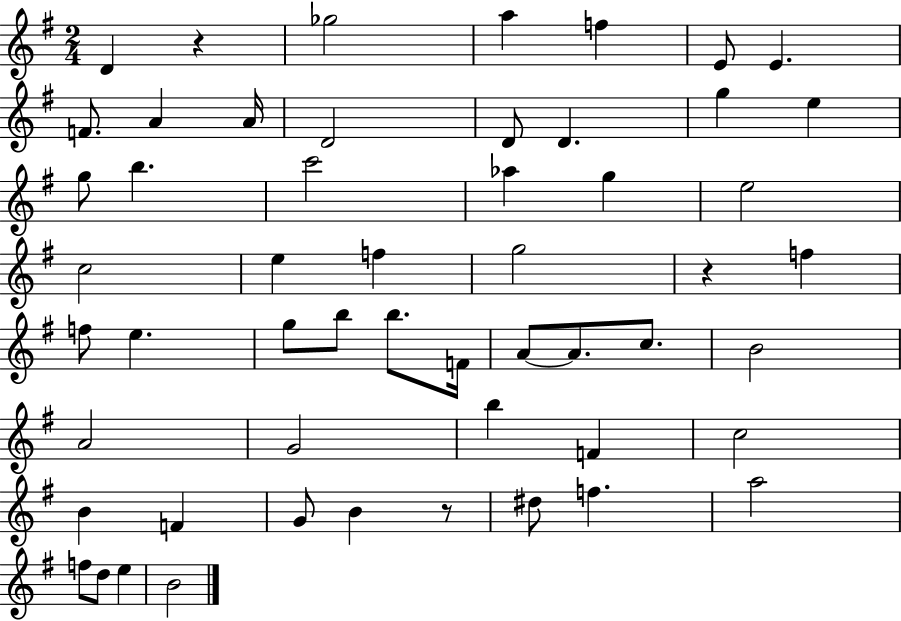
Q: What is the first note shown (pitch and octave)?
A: D4